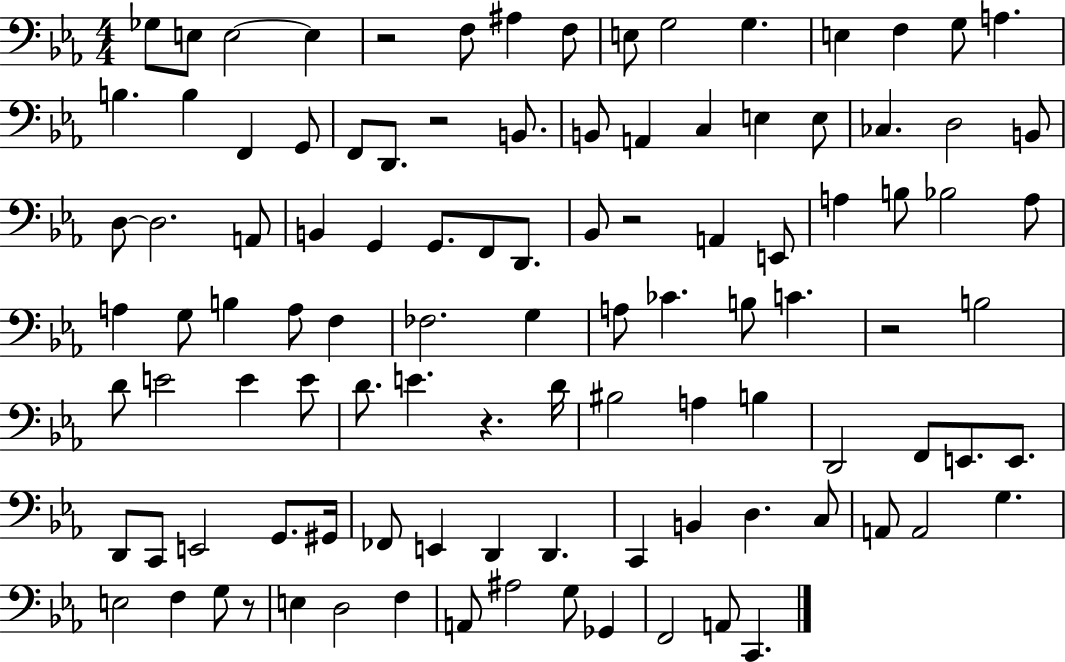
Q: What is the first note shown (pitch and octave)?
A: Gb3